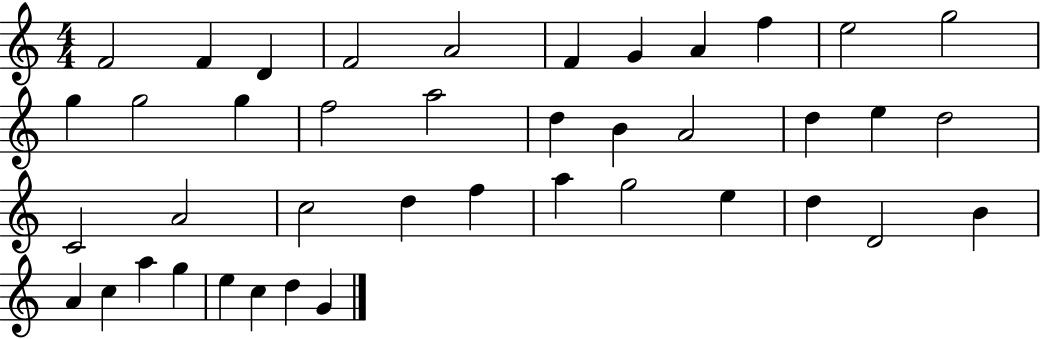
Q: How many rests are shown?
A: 0